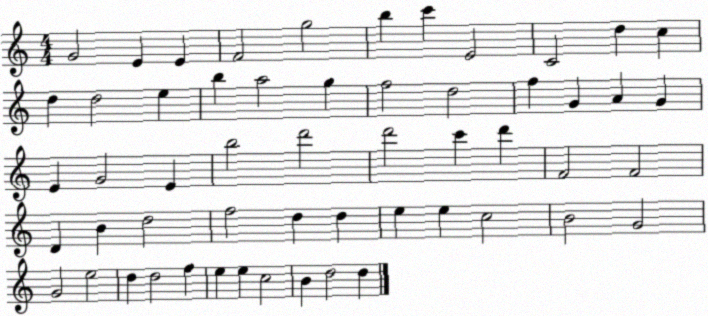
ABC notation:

X:1
T:
M:4/4
L:1/8
K:C
G4 E2 E2 | F4 g4 | b2 c'2 E4 | C4 d2 c2 |
d2 d4 e2 | b2 a4 g2 | f4 d4 | f2 G2 A2 G2 |
E2 G4 E2 | b4 d'4 | d'4 c'2 d'2 | F4 F4 |
D2 B2 d4 | f4 d2 d2 | e2 e2 c4 | B4 G4 |
G4 e4 | d2 d4 f2 | e2 e2 c4 | B2 d4 d2 |]